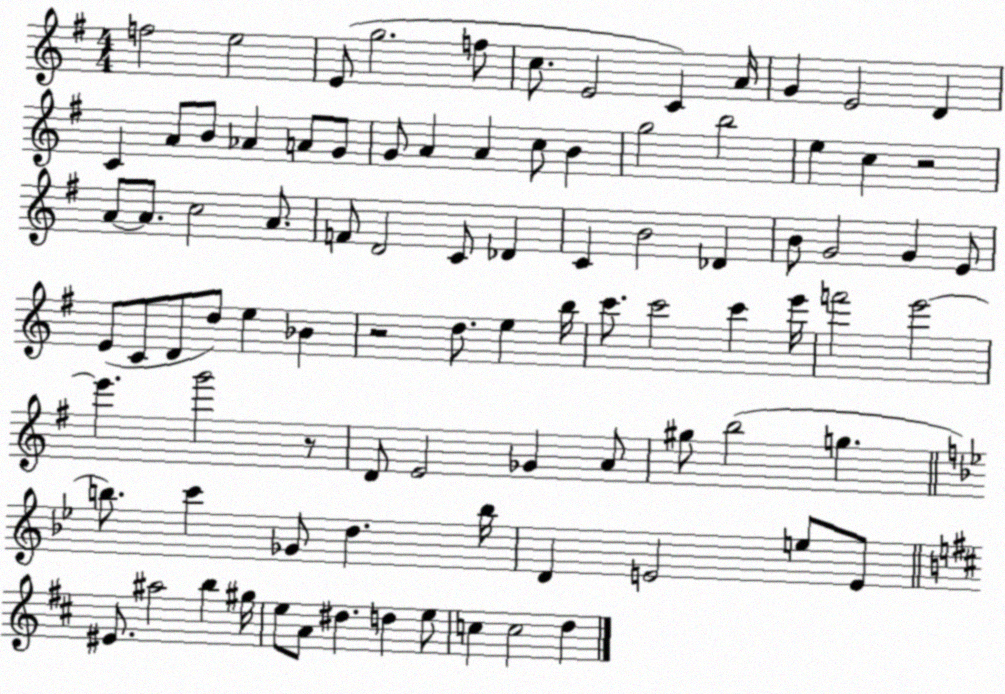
X:1
T:
M:4/4
L:1/8
K:G
=f4 e4 | (E g6 =f | c3/2 E4 C2) A/2 | G2 E4 D2 |
C2 A B _A2 =A G | G A2 A2 c B2 | g4 b4 | e2 c2 z4 |
A- A3/2 c4 A3/2 | =F D4 C _D2 | C2 B4 _D2 | B G4 G2 E |
(E C D d) e2 _B2 | z4 d3/2 e2 b/2 | c'3/2 c'4 c'2 e'/2 | =f'4 e'4- |
e'3 g'4 z | D E4 _G2 A | ^g (b4 =g3 ||
K:Bb
=b3/2) c'2 _G d3 =b/2 | D2 =E4 =e =E ||
K:Bm
^E3/2 ^a4 b2 ^g/2 | e A ^d3 =d2 e | =c2 =c4 d2 |]